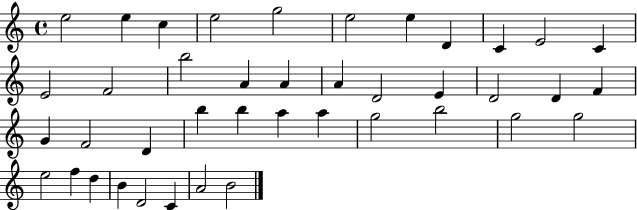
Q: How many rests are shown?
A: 0